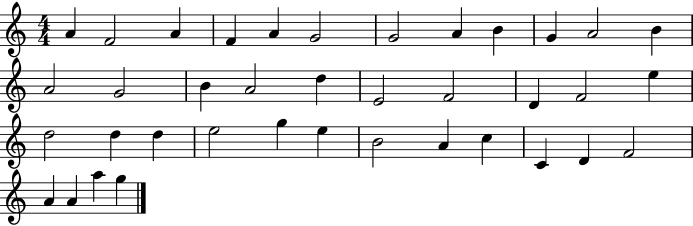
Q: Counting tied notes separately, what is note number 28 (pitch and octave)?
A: E5